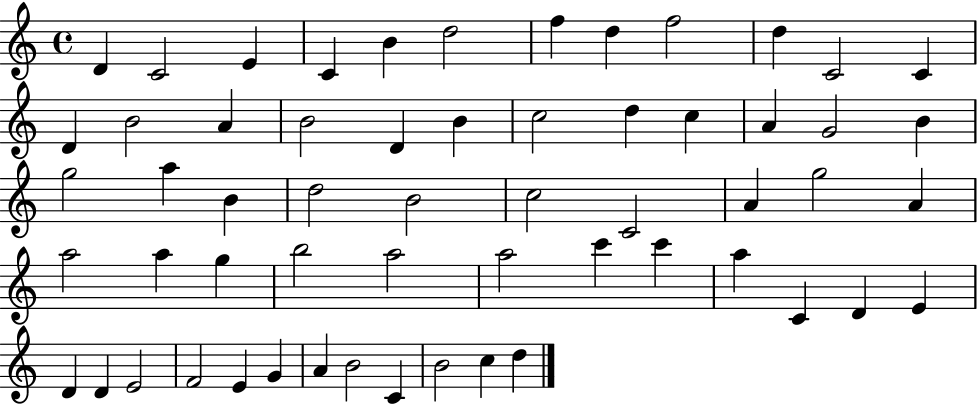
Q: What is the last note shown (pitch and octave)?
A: D5